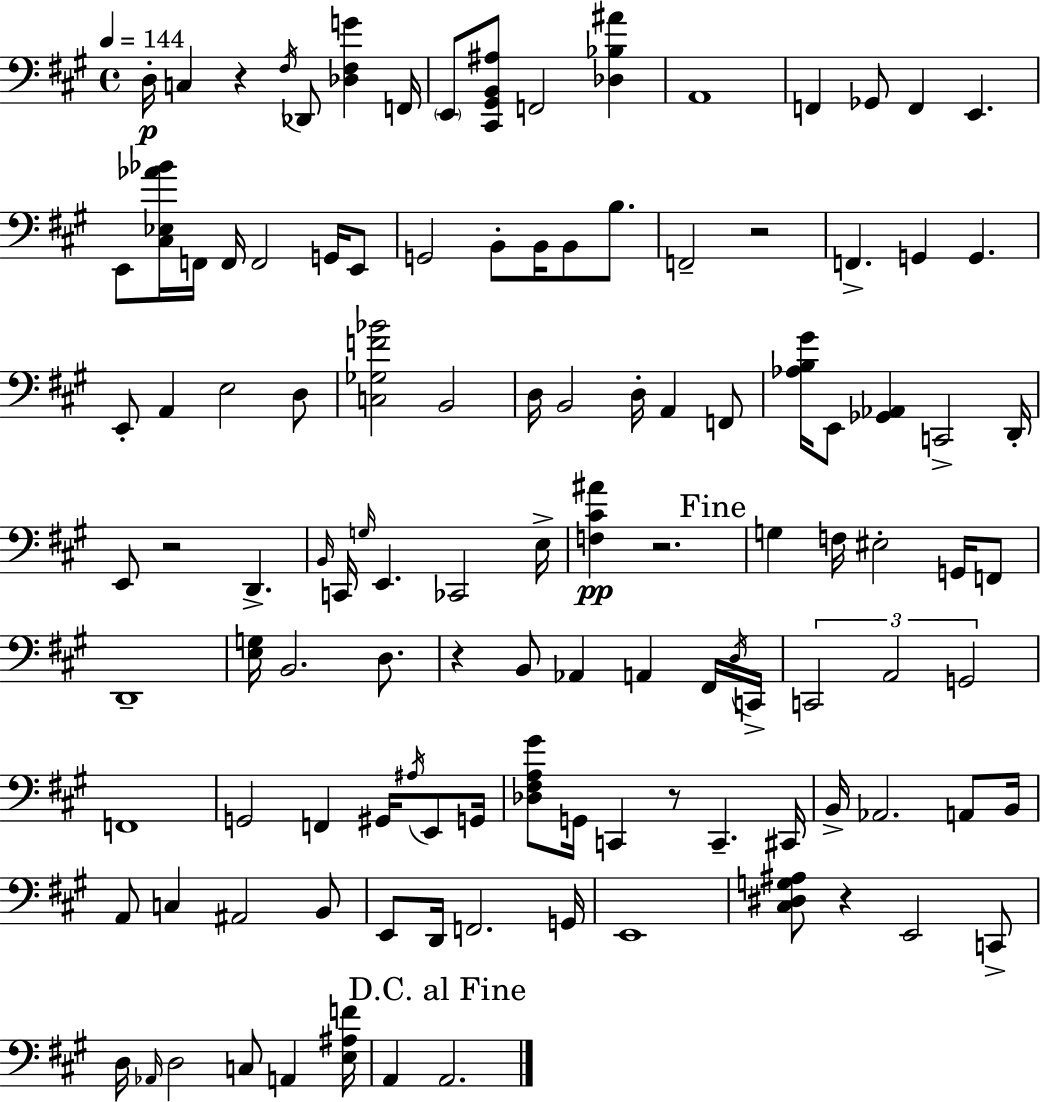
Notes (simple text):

D3/s C3/q R/q {F#3/s} Db2/e [Db3,F#3,G4]/q F2/s E2/e [C#2,G#2,B2,A#3]/e F2/h [Db3,Bb3,A#4]/q A2/w F2/q Gb2/e F2/q E2/q. E2/e [C#3,Eb3,Ab4,Bb4]/s F2/s F2/s F2/h G2/s E2/e G2/h B2/e B2/s B2/e B3/e. F2/h R/h F2/q. G2/q G2/q. E2/e A2/q E3/h D3/e [C3,Gb3,F4,Bb4]/h B2/h D3/s B2/h D3/s A2/q F2/e [Ab3,B3,G#4]/s E2/e [Gb2,Ab2]/q C2/h D2/s E2/e R/h D2/q. {B2/s} C2/s {G3/s} E2/q. Cb2/h E3/s [F3,C#4,A#4]/q R/h. G3/q F3/s E#3/h G2/s F2/e D2/w [E3,G3]/s B2/h. D3/e. R/q B2/e Ab2/q A2/q F#2/s {D3/s} C2/s 3(C2/h A2/h G2/h) F2/w G2/h F2/q G#2/s {A#3/s} E2/e G2/s [Db3,F#3,A3,G#4]/e G2/s C2/q R/e C2/q. C#2/s B2/s Ab2/h. A2/e B2/s A2/e C3/q A#2/h B2/e E2/e D2/s F2/h. G2/s E2/w [C#3,D#3,G3,A#3]/e R/q E2/h C2/e D3/s {Ab2/s} D3/h C3/e A2/q [E3,A#3,F4]/s A2/q A2/h.